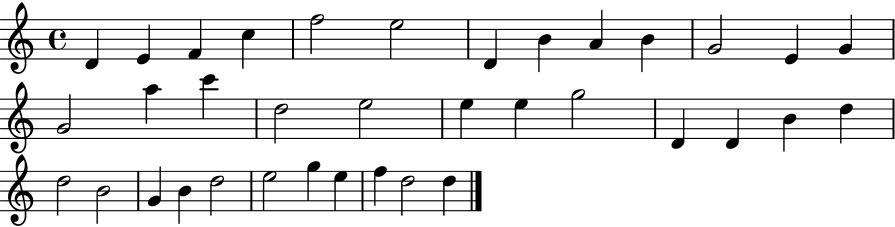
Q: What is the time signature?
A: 4/4